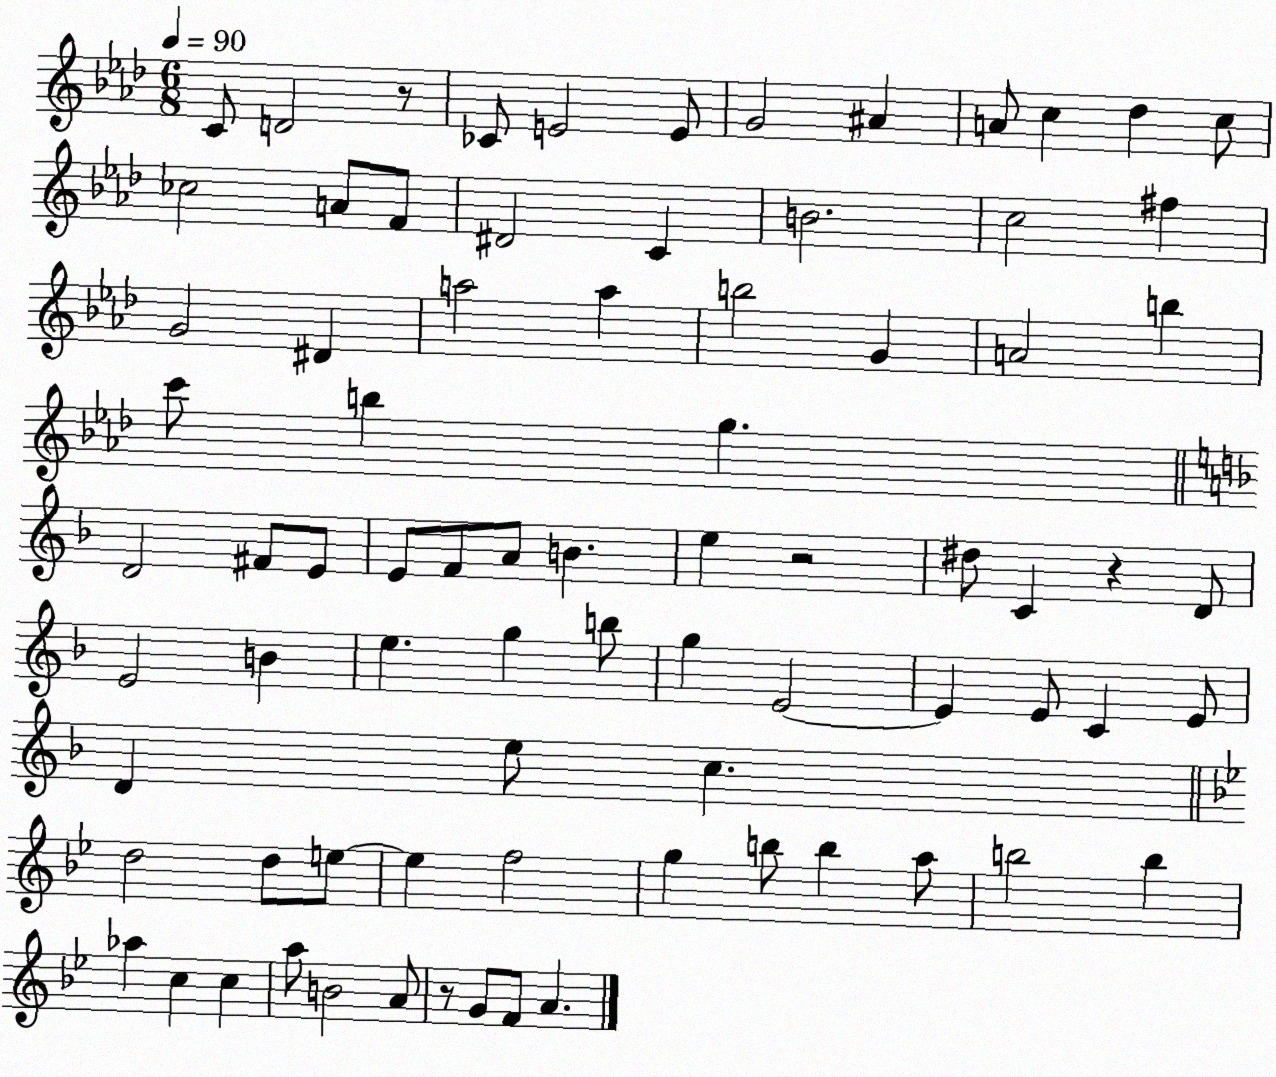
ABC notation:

X:1
T:
M:6/8
L:1/8
Q:1/4=90
K:Ab
C =D4 z | _C =E4 =E | G4 ^A2 | =A c2 d2 c |
_c4 =A F | ^D4 C2 | =B6 | c4 ^f2 |
G4 ^D2 | =a4 =a2 | =b4 G2 | =A4 =b2 |
c' =b2 g3 ||
K:F
D4 ^F E | E F A =B3 | e2 z4 | ^d C2 z2 =D |
E4 =B2 | e3 g2 =b | g2 E4- | E2 E C2 E |
D2 e c3 ||
K:Bb
d4 d =e- | =e2 f4 | g2 =b =b2 a | =b4 =b2 |
_a2 c2 c2 | a =B4 A | z G F A3 |]